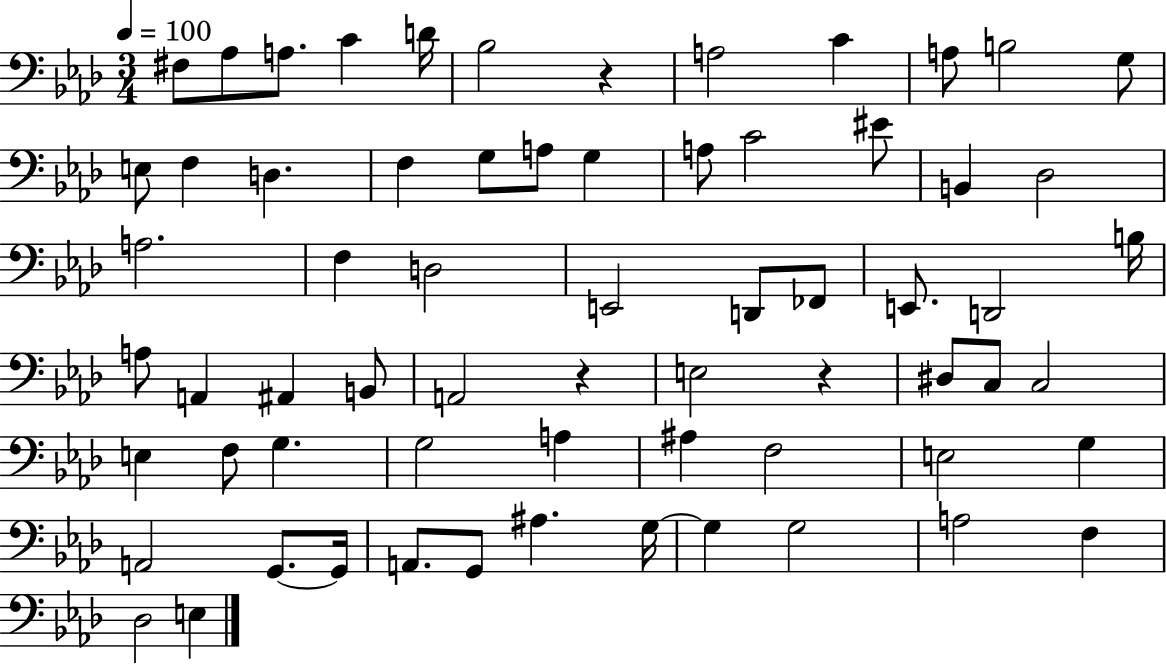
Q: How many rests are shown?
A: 3